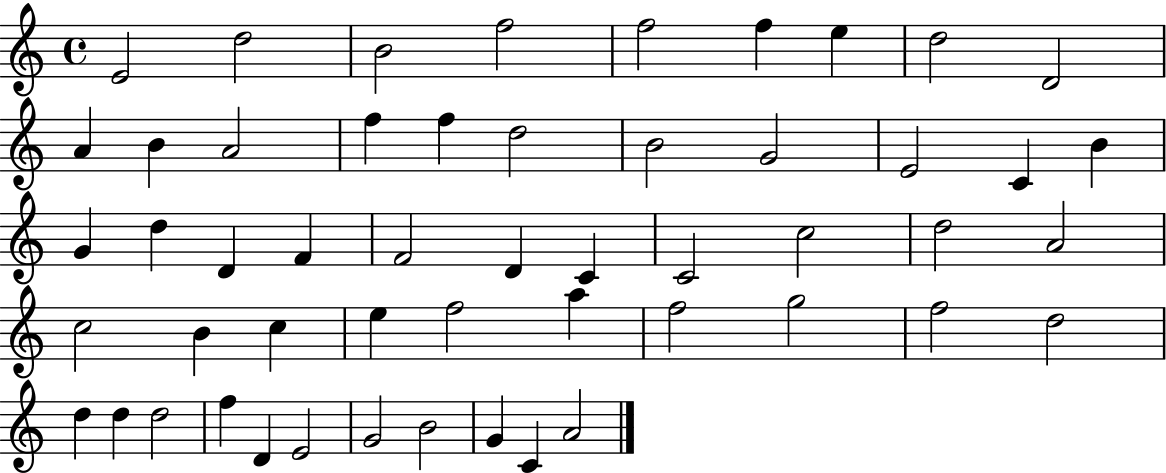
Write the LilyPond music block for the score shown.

{
  \clef treble
  \time 4/4
  \defaultTimeSignature
  \key c \major
  e'2 d''2 | b'2 f''2 | f''2 f''4 e''4 | d''2 d'2 | \break a'4 b'4 a'2 | f''4 f''4 d''2 | b'2 g'2 | e'2 c'4 b'4 | \break g'4 d''4 d'4 f'4 | f'2 d'4 c'4 | c'2 c''2 | d''2 a'2 | \break c''2 b'4 c''4 | e''4 f''2 a''4 | f''2 g''2 | f''2 d''2 | \break d''4 d''4 d''2 | f''4 d'4 e'2 | g'2 b'2 | g'4 c'4 a'2 | \break \bar "|."
}